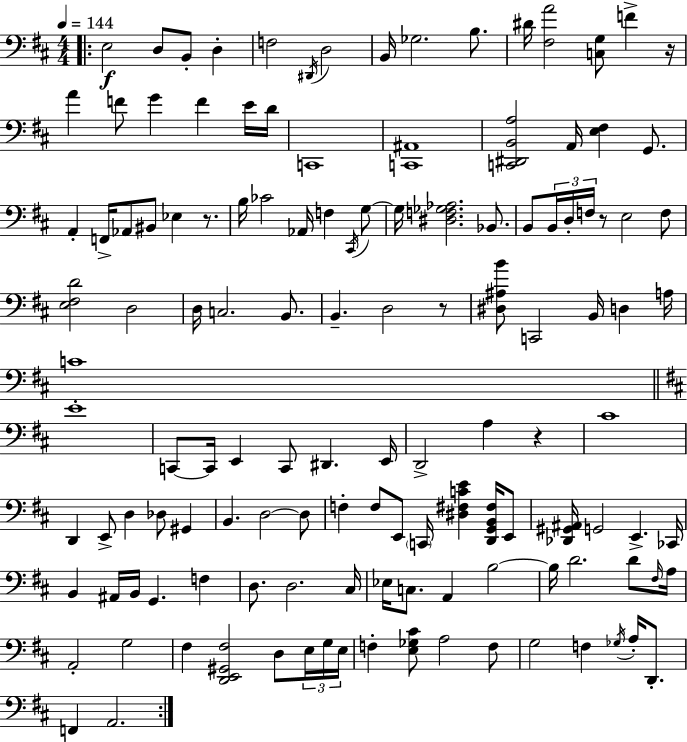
{
  \clef bass
  \numericTimeSignature
  \time 4/4
  \key d \major
  \tempo 4 = 144
  \repeat volta 2 { \bar ".|:" e2\f d8 b,8-. d4-. | f2 \acciaccatura { dis,16 } d2 | b,16 ges2. b8. | dis'16 <fis a'>2 <c g>8 f'4-> r16 | \break a'4 f'8 g'4 f'4 e'16 d'16 | c,1 | <c, ais,>1 | <c, dis, b, a>2 a,16 <e fis>4 g,8. | \break a,4-. f,16-> aes,8 bis,8 ees4 r8. | b16 ces'2 aes,16 f4 \acciaccatura { cis,16 } g8~ | g16 <dis f ges aes>2. bes,8. | b,8 \tuplet 3/2 { b,16 d16-. f16 } r8 e2 f8 | \break <e fis d'>2 d2 | d16 c2. b,8. | b,4.-- d2 r8 | <dis ais b'>8 c,2 b,16 d4 a16 | \break c'1 | \bar "||" \break \key d \major e'1-. | c,8~ c,16 e,4 c,8 dis,4. e,16 | d,2-> a4 r4 | cis'1 | \break d,4 e,8-> d4 des8 gis,4 | b,4. d2~ d8 | f4-. f8 e,8 \parenthesize c,16 <dis fis c' e'>4 <d, g, b, fis>16 e,8 | <des, gis, ais,>16 g,2 e,4.-> ces,16 | \break b,4 ais,16 b,16 g,4. f4 | d8. d2. cis16 | ees16 c8. a,4 b2~ | b16 d'2. d'8 \grace { fis16 } a16 | \break a,2-. g2 | fis4 <d, e, gis, fis>2 d8 \tuplet 3/2 { e16 g16 e16 } | f4-. <e ges cis'>8 a2 f8 | g2 f4 \acciaccatura { ges16 } a16-. d,8.-. | \break f,4 a,2. | }
}